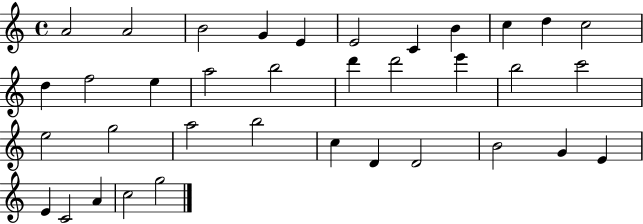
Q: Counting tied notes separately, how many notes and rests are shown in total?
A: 36